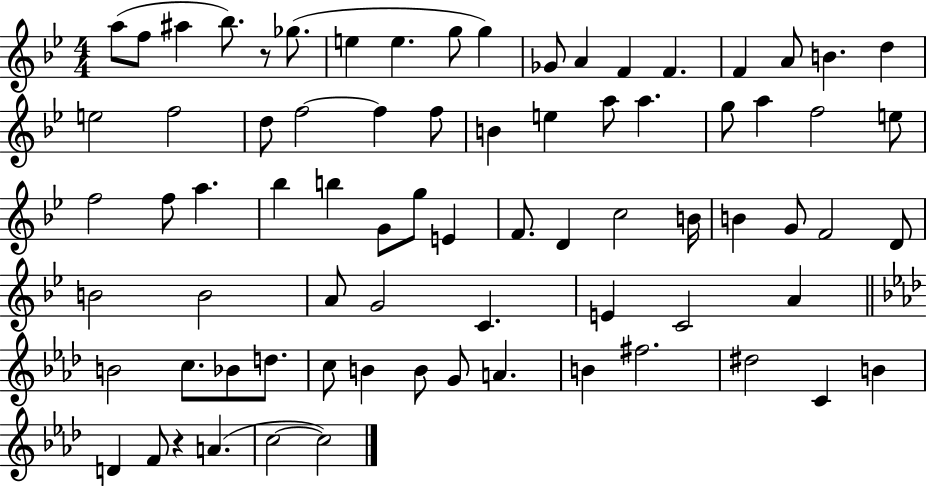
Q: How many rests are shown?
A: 2